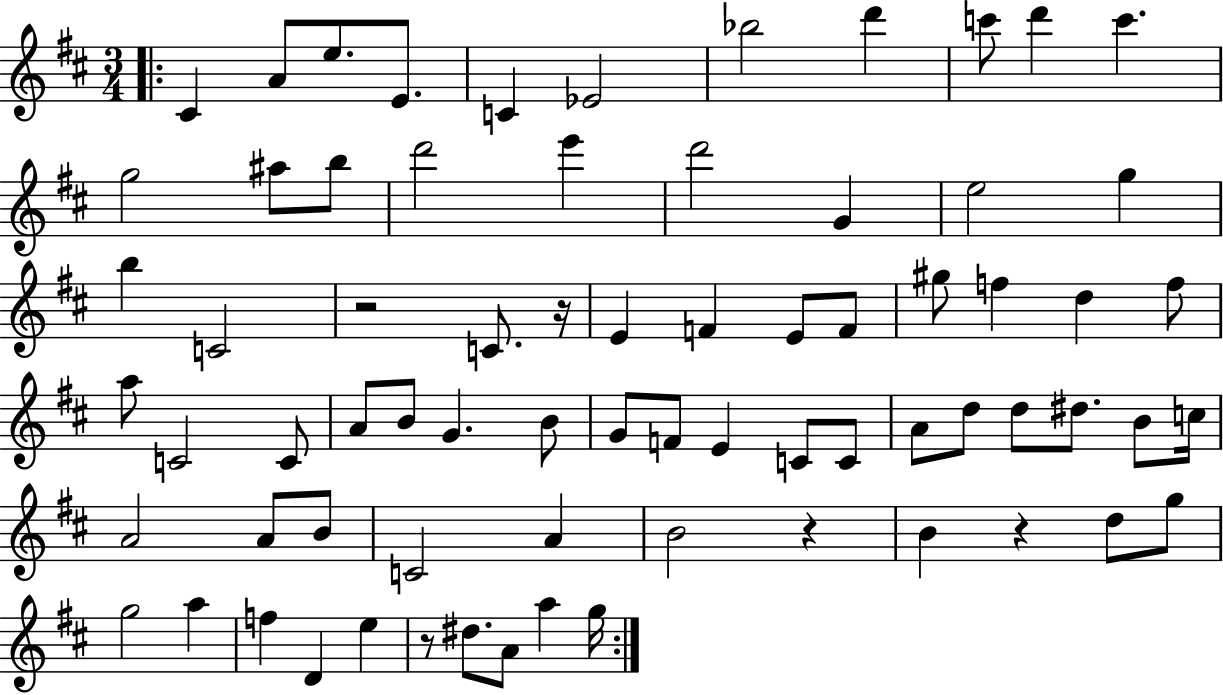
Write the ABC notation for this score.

X:1
T:
M:3/4
L:1/8
K:D
|: C2 A e3/2 E3/2 | =C2 _E4 | _b4 d'2 | =c' d'2 =c'3 |
g4 ^a b | d'4 e'2 | d'4 G2 | e4 g2 |
b2 =C4 | z4 =C3/2 z/2 | E2 =F2 E =F | ^g =f2 d2 =f |
a =C4 =C | A B G3 B | G =F E2 =C =C | A d d ^d3/2 B =c/2 |
A4 A B | =C4 A2 | B4 z2 | B2 z2 d g |
g4 a2 | =f2 D2 e2 | z ^d3/2 A a2 g/2 :|